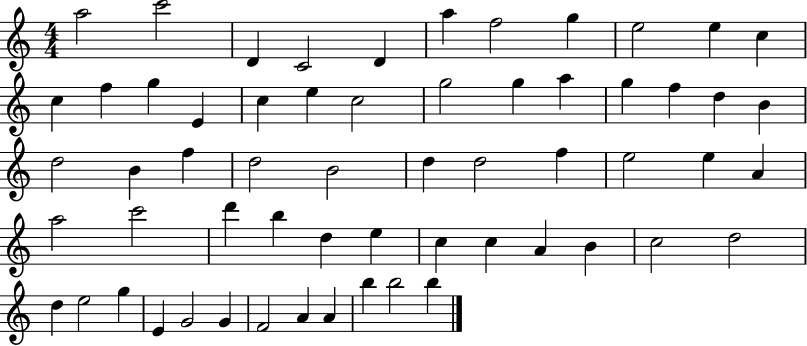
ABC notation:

X:1
T:
M:4/4
L:1/8
K:C
a4 c'4 | D2 C4 D2 | a2 f4 g2 | e4 e2 c2 |
c2 f2 g2 E2 | c2 e2 c4 | g4 g2 a2 | g2 f2 d2 B2 |
d4 B2 f2 | d4 B4 | d2 d4 f2 | e4 e2 A2 |
a4 c'4 | d'2 b2 d2 e2 | c2 c2 A2 B2 | c4 d4 |
d2 e4 g2 | E2 G4 G2 | F4 A2 A2 | b2 b4 b2 |]